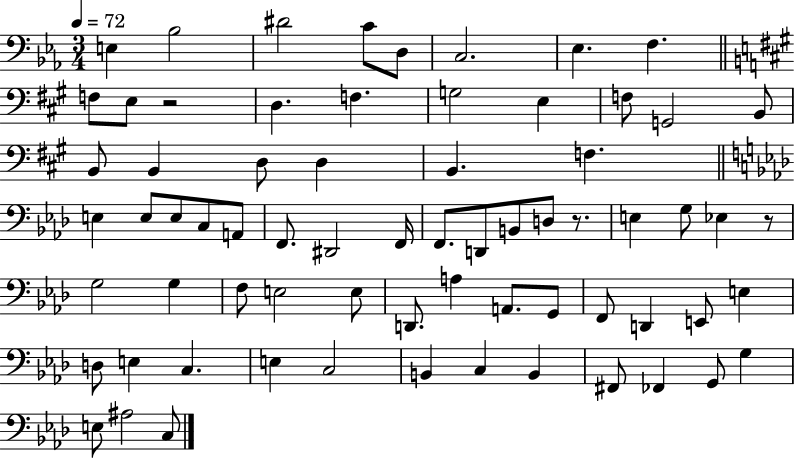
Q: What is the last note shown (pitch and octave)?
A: C3